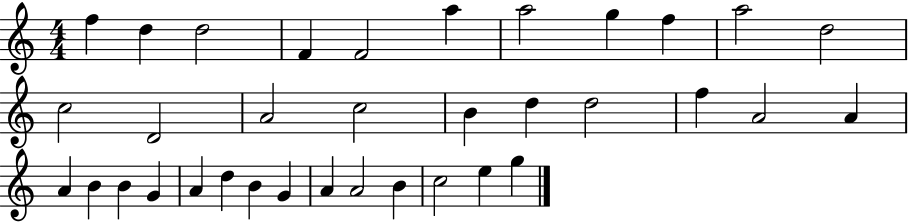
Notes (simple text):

F5/q D5/q D5/h F4/q F4/h A5/q A5/h G5/q F5/q A5/h D5/h C5/h D4/h A4/h C5/h B4/q D5/q D5/h F5/q A4/h A4/q A4/q B4/q B4/q G4/q A4/q D5/q B4/q G4/q A4/q A4/h B4/q C5/h E5/q G5/q